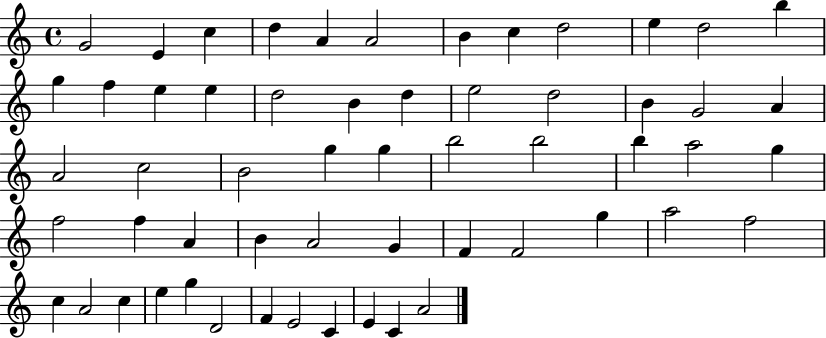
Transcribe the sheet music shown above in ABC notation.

X:1
T:
M:C
L:1/8
K:C
G4 E2 c2 | d2 A2 A4 | B2 c2 d4 | e2 d4 b2 |
g2 f2 e2 e2 | d4 B2 d2 | e4 d4 | B2 G4 A2 |
A4 c4 | B4 g2 g2 | b4 b4 | b2 a4 g2 |
f4 f2 A2 | B2 A4 G2 | F2 F4 g2 | a4 f4 |
c2 A4 c2 | e2 g2 D4 | F2 E4 C2 | E2 C2 A4 |]